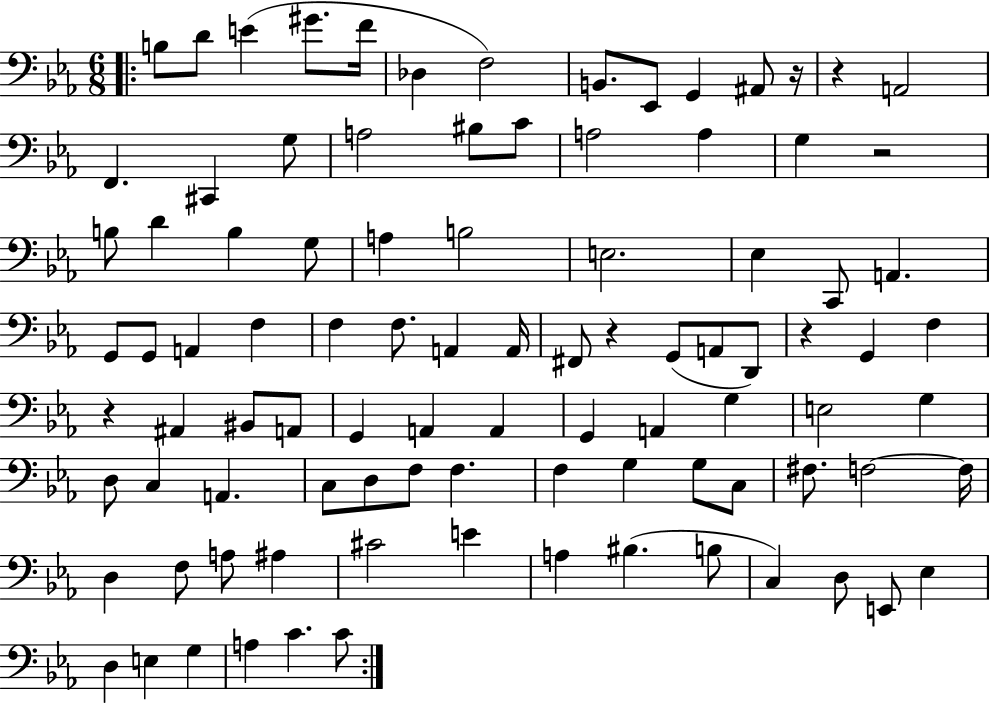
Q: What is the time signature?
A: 6/8